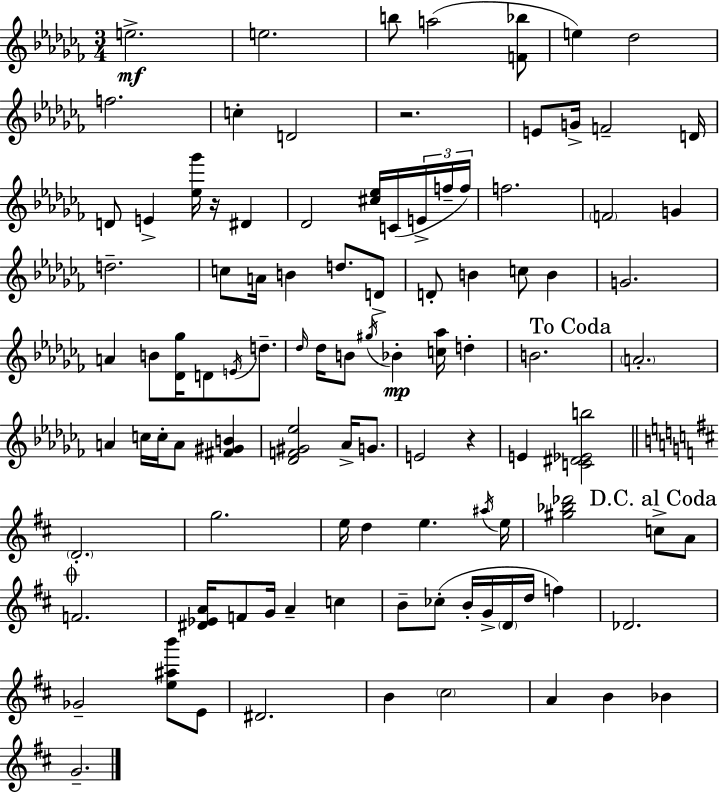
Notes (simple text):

E5/h. E5/h. B5/e A5/h [F4,Bb5]/e E5/q Db5/h F5/h. C5/q D4/h R/h. E4/e G4/s F4/h D4/s D4/e E4/q [Eb5,Gb6]/s R/s D#4/q Db4/h [C#5,Eb5]/s C4/s 3(E4/s F5/s F5/s) F5/h. F4/h G4/q D5/h. C5/e A4/s B4/q D5/e. D4/e D4/e B4/q C5/e B4/q G4/h. A4/q B4/e [Db4,Gb5]/s D4/e {E4/s} D5/e. {Db5/s} Db5/s B4/e {G#5/s} Bb4/q [C5,Ab5]/s D5/q B4/h. A4/h. A4/q C5/s C5/s A4/e [F#4,G#4,B4]/q [Db4,F4,G#4,Eb5]/h Ab4/s G4/e. E4/h R/q E4/q [C4,D#4,Eb4,B5]/h D4/h. G5/h. E5/s D5/q E5/q. {A#5/s} E5/s [G#5,Bb5,Db6]/h C5/e A4/e F4/h. [D#4,Eb4,A4]/s F4/e G4/s A4/q C5/q B4/e Cb5/e B4/s G4/s D4/s D5/s F5/q Db4/h. Gb4/h [E5,A#5,B6]/e E4/e D#4/h. B4/q C#5/h A4/q B4/q Bb4/q G4/h.